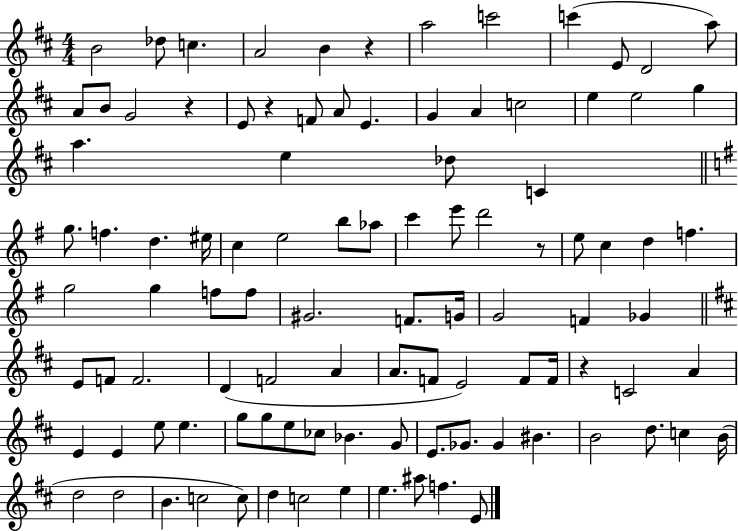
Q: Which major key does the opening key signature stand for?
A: D major